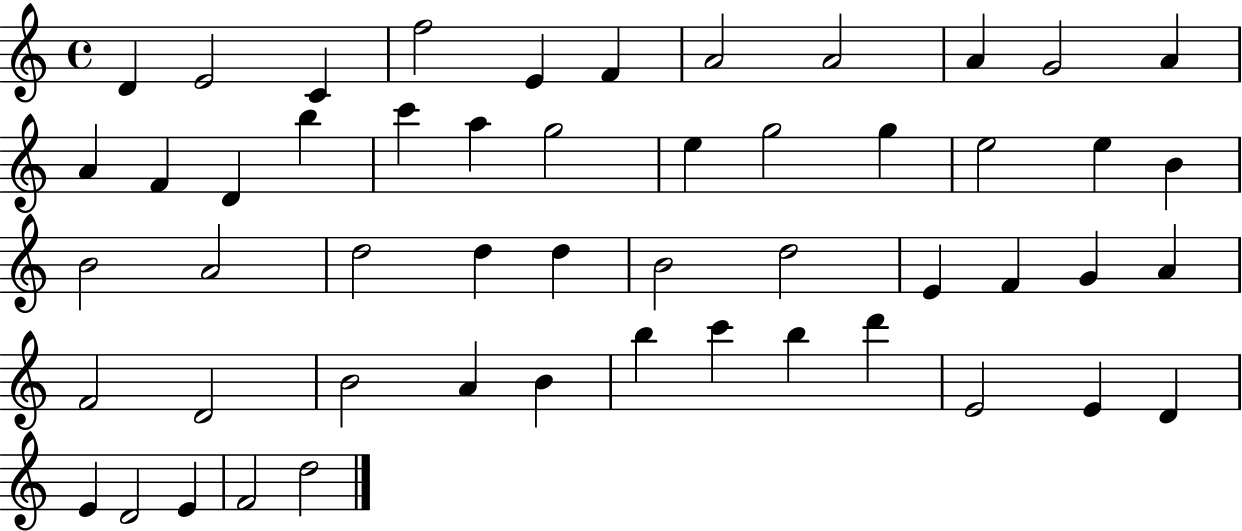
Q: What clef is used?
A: treble